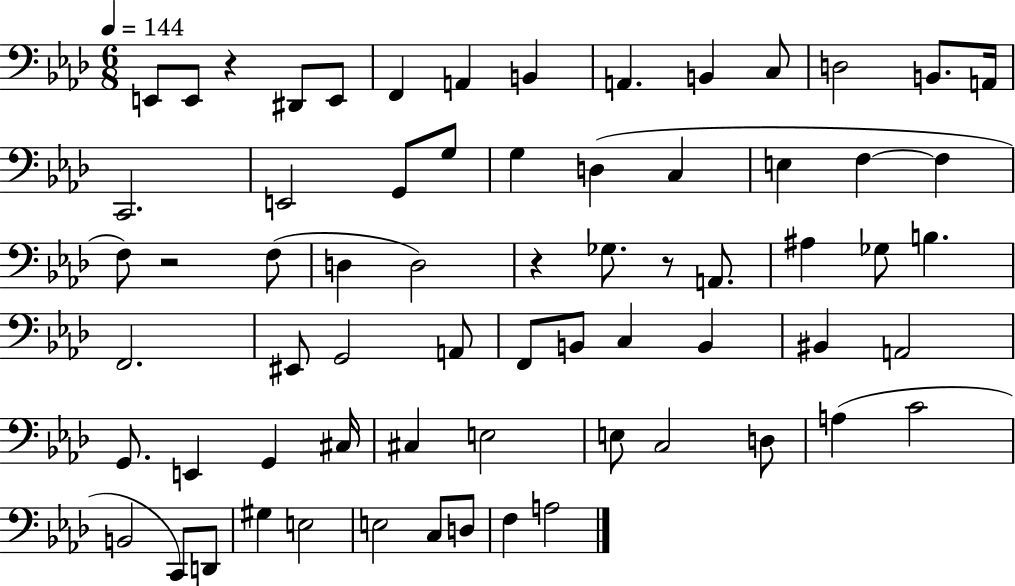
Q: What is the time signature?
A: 6/8